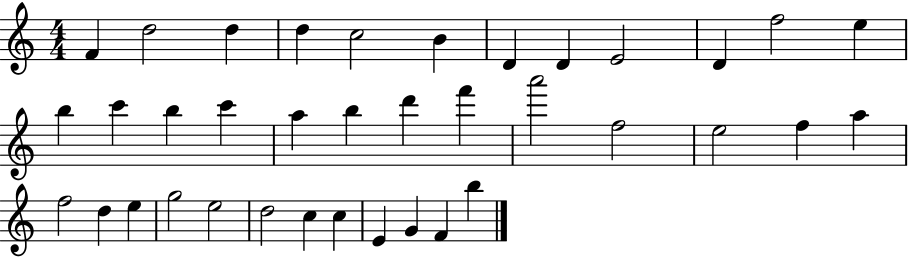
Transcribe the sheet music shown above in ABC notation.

X:1
T:
M:4/4
L:1/8
K:C
F2 d4 d2 | d2 c4 B2 | D2 D2 E4 | D2 f4 e2 |
b2 c'2 b2 c'2 | a2 b2 d'2 f'2 | a'4 f4 | e4 f2 a2 |
f4 d2 e2 | g4 e4 | d4 c2 c2 | E2 G2 F2 b2 |]